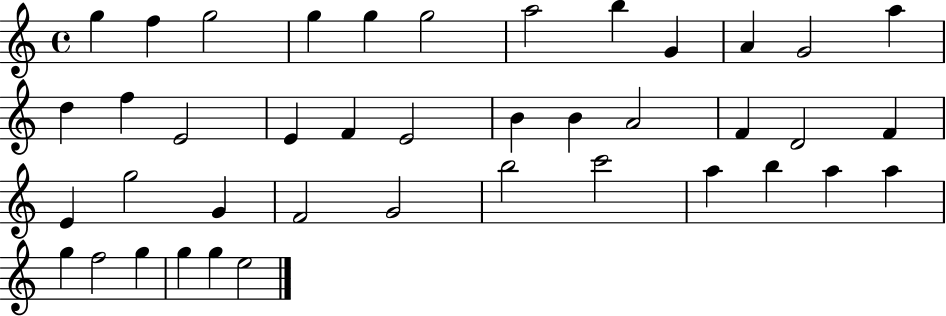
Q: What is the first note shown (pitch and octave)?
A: G5